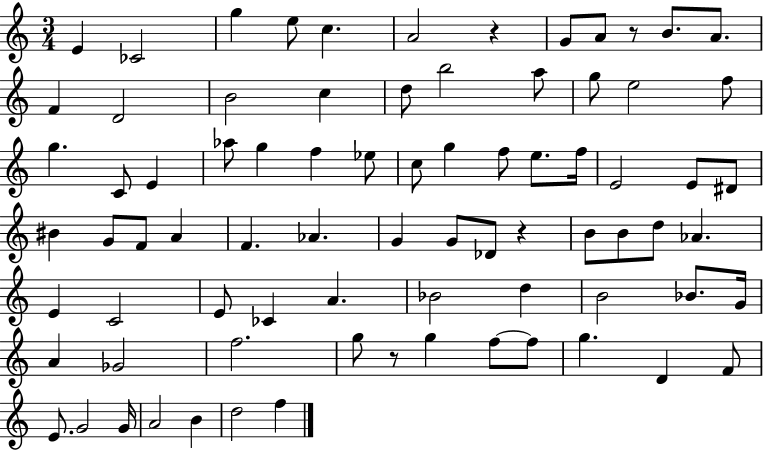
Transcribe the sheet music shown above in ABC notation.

X:1
T:
M:3/4
L:1/8
K:C
E2 _C4 | g2 e c3 | A4 z2 | G A z B3/2 A3/2 |
F2 D4 | B4 c2 | d b4 a | g e4 f |
g3 C E2 | _a g2 f2 _e | c g2 f e3/2 f/2 | E4 E ^D |
^B2 G F A2 | F3 _A3 | G2 G _D z2 | B B d _A3 |
E2 C4 | E _C2 A3 | _B4 d2 | B4 _B3/2 G/2 |
A2 _G4 | f6 | g z g2 f- f | g3 D2 F |
E3/2 G4 G/2 | A4 B2 | d4 f2 |]